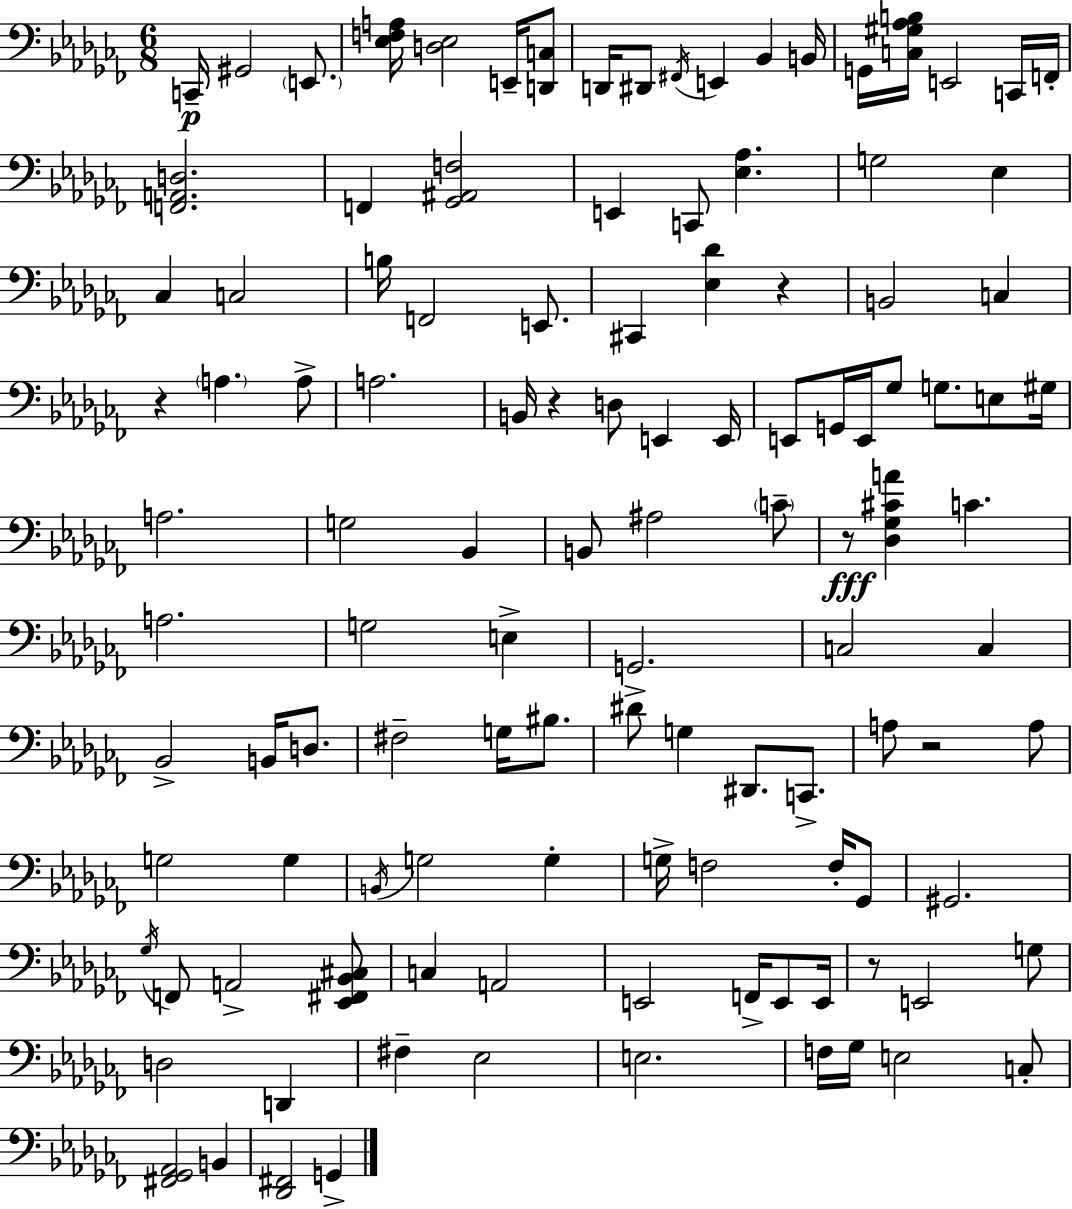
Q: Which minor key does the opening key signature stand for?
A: Ab minor